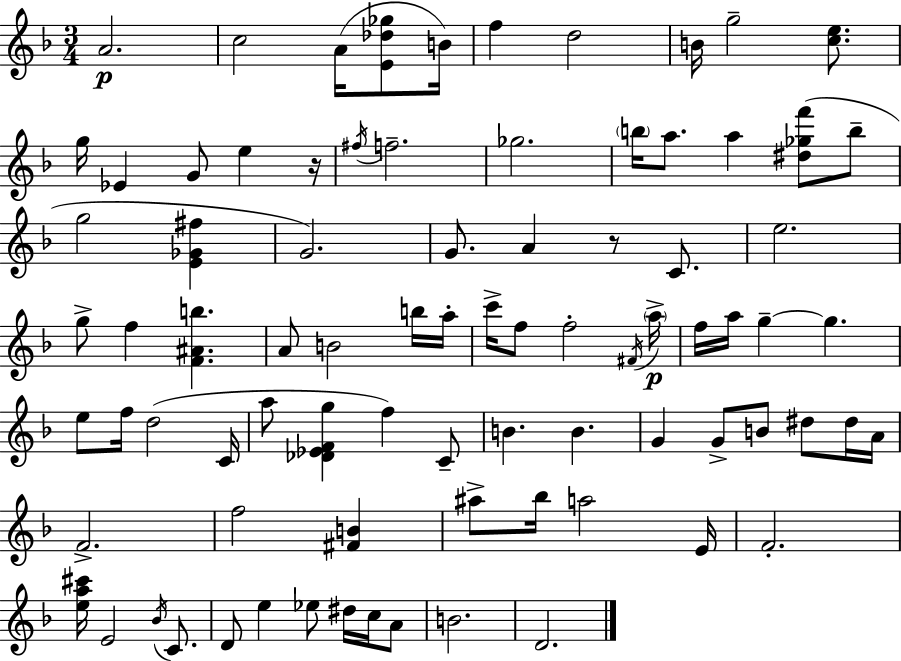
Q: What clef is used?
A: treble